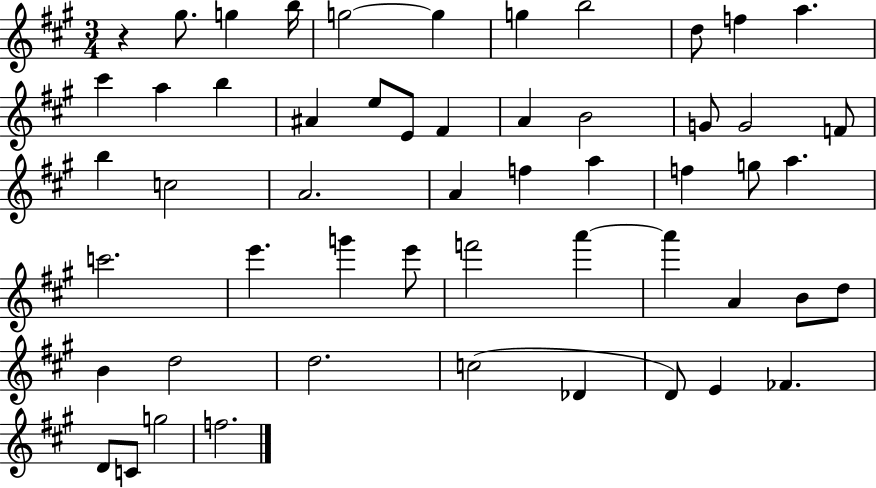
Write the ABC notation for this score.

X:1
T:
M:3/4
L:1/8
K:A
z2 g3/2 =g2 b/2 | =g4- =g2 | =g2 b4 | d =f2 a3 |
c'2 a2 b2 | ^A2 e E F2 | A2 B4 | =G =G4 =F |
b2 =c4 | A6 | A2 =f2 a2 | =f2 =g a3 |
=c'6 | e'3 =g'2 e' | =f'4 a'2- | a'2 A2 B d |
B2 d4 | d6 | (=c4 _D2 | D) E2 _F3 |
D =C =g4 | =f6 |]